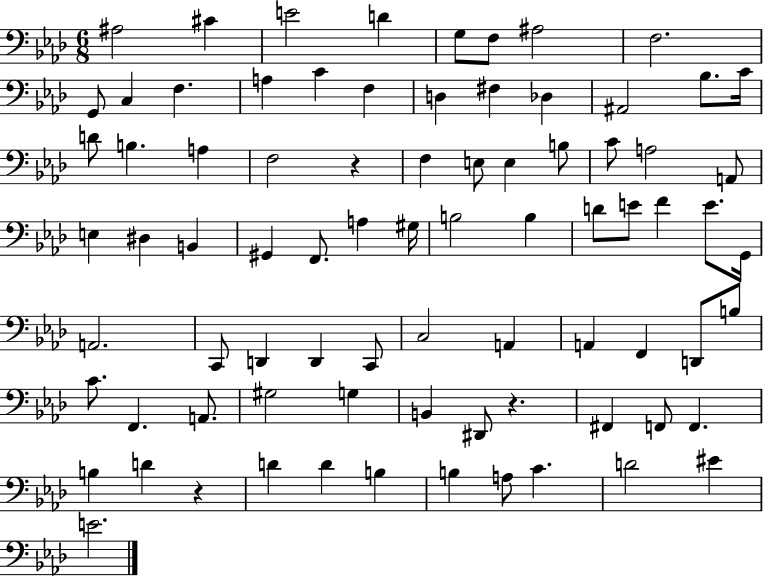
X:1
T:
M:6/8
L:1/8
K:Ab clef=bass
^A,4 ^C2 | =E4 =D2 | G, F, ^A,4 | F,6 |
G,, C,2 F,3 | =A,2 C2 F,2 | =D,2 ^F,2 _D,2 | ^A,,4 B,3/2 C/2 |
=D =B,3 =A,2 | F,4 z2 | F,2 =E, =E,2 =B, | C =A,4 =A,, |
=E,2 ^D,2 =B,,2 | ^G,,2 F,,3/2 =A,2 ^G,/2 | =B,4 =B,2 | =D =E F2 =E3/2 G,,/2 |
=A,,6 | C,, =D,,2 =D,,2 C,, | C,4 =A,,2 | =A,,2 F,,2 =D,, =B, |
C3/2 F,,3 =A,,3/2 | ^G,4 =G,2 | =B,,2 ^D,, z3 | ^F,,2 =F,, =F,,3 |
=B,2 =D2 z2 | =D2 =D2 =B,2 | =B,2 =A, C3 | =D4 ^E2 |
=E6 |]